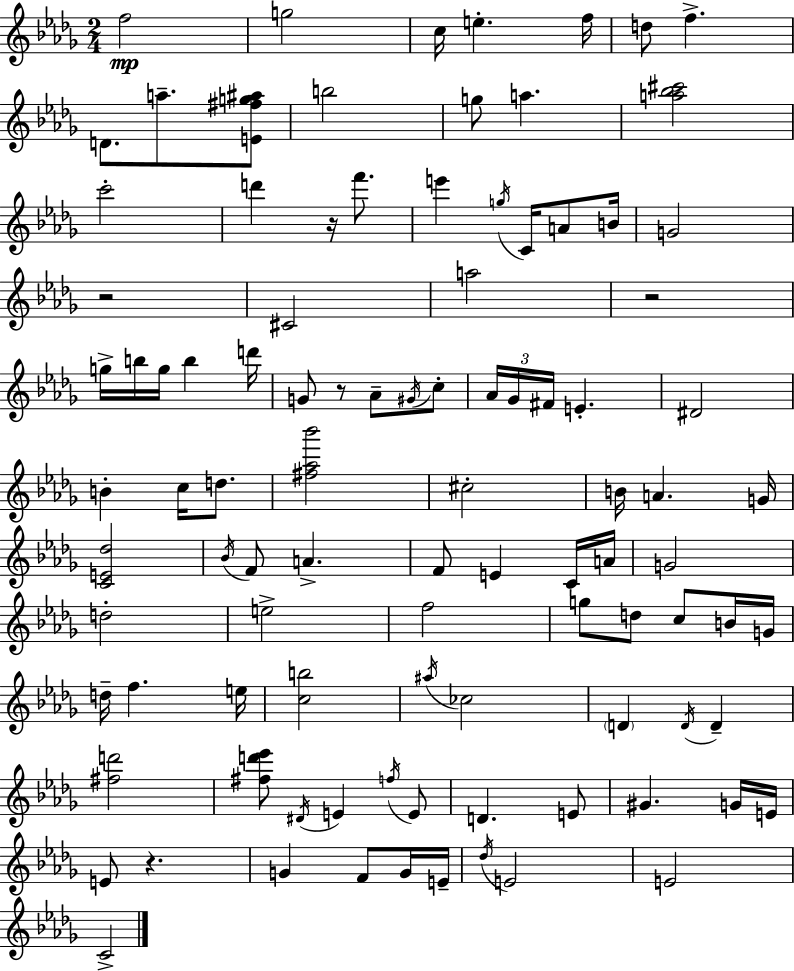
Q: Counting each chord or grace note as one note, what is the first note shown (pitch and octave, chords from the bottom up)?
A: F5